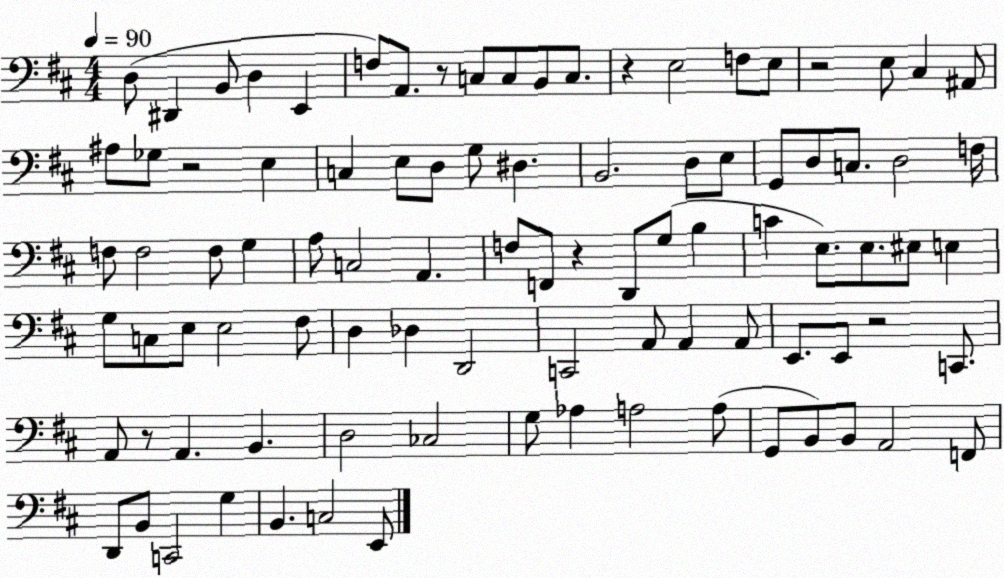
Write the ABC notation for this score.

X:1
T:
M:4/4
L:1/8
Q:1/4=90
K:D clef=bass
(D, ^D,,2 B,, =D,2 E,,2 | =F,) A,,3/2 z =C, =C, B,, =C,3/2 | z2 E,4 =F, E, | z4 E, C,2 ^A,, |
^A, _G, z4 E,2 | =C,2 E, D, G, ^D,3 | B,,6 D, E, | G,, D, =C,3/2 D,4 =F,/2 |
=F, =F,4 =F, G,2 | A, =C,4 A,,3 | =F, =F,, z2 D,, (G, B,2 | =C2 E,3/2) E,3/2 ^E, =E,2 |
G, =C, E, E,4 F, | D,2 _D,2 =D,,4 | =C,,4 A,, A,,2 A,, | E,,3/2 E,, z4 =C,,3/2 |
A,, z A,,3 B,,3 | D,4 _C,4 | G, _A,2 =A,4 (=A, | G,, B,,) B,, A,,4 =F,, |
D,, B,, =C,,4 G,2 | B,,3 =C,4 E,, |]